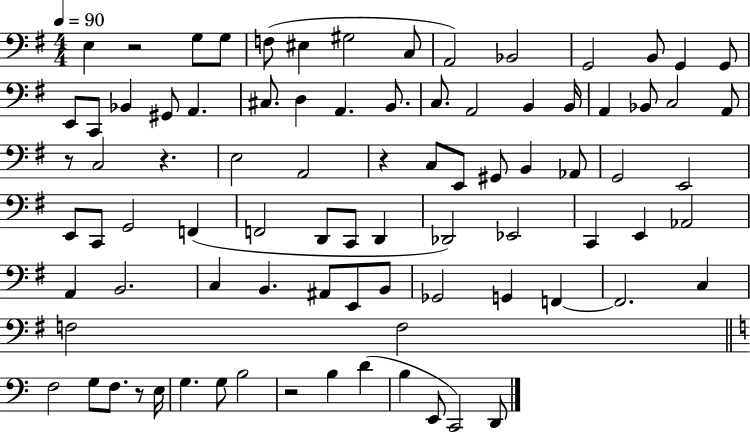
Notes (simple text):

E3/q R/h G3/e G3/e F3/e E#3/q G#3/h C3/e A2/h Bb2/h G2/h B2/e G2/q G2/e E2/e C2/e Bb2/q G#2/e A2/q. C#3/e. D3/q A2/q. B2/e. C3/e. A2/h B2/q B2/s A2/q Bb2/e C3/h A2/e R/e C3/h R/q. E3/h A2/h R/q C3/e E2/e G#2/e B2/q Ab2/e G2/h E2/h E2/e C2/e G2/h F2/q F2/h D2/e C2/e D2/q Db2/h Eb2/h C2/q E2/q Ab2/h A2/q B2/h. C3/q B2/q. A#2/e E2/e B2/e Gb2/h G2/q F2/q F2/h. C3/q F3/h F3/h F3/h G3/e F3/e. R/e E3/s G3/q. G3/e B3/h R/h B3/q D4/q B3/q E2/e C2/h D2/e